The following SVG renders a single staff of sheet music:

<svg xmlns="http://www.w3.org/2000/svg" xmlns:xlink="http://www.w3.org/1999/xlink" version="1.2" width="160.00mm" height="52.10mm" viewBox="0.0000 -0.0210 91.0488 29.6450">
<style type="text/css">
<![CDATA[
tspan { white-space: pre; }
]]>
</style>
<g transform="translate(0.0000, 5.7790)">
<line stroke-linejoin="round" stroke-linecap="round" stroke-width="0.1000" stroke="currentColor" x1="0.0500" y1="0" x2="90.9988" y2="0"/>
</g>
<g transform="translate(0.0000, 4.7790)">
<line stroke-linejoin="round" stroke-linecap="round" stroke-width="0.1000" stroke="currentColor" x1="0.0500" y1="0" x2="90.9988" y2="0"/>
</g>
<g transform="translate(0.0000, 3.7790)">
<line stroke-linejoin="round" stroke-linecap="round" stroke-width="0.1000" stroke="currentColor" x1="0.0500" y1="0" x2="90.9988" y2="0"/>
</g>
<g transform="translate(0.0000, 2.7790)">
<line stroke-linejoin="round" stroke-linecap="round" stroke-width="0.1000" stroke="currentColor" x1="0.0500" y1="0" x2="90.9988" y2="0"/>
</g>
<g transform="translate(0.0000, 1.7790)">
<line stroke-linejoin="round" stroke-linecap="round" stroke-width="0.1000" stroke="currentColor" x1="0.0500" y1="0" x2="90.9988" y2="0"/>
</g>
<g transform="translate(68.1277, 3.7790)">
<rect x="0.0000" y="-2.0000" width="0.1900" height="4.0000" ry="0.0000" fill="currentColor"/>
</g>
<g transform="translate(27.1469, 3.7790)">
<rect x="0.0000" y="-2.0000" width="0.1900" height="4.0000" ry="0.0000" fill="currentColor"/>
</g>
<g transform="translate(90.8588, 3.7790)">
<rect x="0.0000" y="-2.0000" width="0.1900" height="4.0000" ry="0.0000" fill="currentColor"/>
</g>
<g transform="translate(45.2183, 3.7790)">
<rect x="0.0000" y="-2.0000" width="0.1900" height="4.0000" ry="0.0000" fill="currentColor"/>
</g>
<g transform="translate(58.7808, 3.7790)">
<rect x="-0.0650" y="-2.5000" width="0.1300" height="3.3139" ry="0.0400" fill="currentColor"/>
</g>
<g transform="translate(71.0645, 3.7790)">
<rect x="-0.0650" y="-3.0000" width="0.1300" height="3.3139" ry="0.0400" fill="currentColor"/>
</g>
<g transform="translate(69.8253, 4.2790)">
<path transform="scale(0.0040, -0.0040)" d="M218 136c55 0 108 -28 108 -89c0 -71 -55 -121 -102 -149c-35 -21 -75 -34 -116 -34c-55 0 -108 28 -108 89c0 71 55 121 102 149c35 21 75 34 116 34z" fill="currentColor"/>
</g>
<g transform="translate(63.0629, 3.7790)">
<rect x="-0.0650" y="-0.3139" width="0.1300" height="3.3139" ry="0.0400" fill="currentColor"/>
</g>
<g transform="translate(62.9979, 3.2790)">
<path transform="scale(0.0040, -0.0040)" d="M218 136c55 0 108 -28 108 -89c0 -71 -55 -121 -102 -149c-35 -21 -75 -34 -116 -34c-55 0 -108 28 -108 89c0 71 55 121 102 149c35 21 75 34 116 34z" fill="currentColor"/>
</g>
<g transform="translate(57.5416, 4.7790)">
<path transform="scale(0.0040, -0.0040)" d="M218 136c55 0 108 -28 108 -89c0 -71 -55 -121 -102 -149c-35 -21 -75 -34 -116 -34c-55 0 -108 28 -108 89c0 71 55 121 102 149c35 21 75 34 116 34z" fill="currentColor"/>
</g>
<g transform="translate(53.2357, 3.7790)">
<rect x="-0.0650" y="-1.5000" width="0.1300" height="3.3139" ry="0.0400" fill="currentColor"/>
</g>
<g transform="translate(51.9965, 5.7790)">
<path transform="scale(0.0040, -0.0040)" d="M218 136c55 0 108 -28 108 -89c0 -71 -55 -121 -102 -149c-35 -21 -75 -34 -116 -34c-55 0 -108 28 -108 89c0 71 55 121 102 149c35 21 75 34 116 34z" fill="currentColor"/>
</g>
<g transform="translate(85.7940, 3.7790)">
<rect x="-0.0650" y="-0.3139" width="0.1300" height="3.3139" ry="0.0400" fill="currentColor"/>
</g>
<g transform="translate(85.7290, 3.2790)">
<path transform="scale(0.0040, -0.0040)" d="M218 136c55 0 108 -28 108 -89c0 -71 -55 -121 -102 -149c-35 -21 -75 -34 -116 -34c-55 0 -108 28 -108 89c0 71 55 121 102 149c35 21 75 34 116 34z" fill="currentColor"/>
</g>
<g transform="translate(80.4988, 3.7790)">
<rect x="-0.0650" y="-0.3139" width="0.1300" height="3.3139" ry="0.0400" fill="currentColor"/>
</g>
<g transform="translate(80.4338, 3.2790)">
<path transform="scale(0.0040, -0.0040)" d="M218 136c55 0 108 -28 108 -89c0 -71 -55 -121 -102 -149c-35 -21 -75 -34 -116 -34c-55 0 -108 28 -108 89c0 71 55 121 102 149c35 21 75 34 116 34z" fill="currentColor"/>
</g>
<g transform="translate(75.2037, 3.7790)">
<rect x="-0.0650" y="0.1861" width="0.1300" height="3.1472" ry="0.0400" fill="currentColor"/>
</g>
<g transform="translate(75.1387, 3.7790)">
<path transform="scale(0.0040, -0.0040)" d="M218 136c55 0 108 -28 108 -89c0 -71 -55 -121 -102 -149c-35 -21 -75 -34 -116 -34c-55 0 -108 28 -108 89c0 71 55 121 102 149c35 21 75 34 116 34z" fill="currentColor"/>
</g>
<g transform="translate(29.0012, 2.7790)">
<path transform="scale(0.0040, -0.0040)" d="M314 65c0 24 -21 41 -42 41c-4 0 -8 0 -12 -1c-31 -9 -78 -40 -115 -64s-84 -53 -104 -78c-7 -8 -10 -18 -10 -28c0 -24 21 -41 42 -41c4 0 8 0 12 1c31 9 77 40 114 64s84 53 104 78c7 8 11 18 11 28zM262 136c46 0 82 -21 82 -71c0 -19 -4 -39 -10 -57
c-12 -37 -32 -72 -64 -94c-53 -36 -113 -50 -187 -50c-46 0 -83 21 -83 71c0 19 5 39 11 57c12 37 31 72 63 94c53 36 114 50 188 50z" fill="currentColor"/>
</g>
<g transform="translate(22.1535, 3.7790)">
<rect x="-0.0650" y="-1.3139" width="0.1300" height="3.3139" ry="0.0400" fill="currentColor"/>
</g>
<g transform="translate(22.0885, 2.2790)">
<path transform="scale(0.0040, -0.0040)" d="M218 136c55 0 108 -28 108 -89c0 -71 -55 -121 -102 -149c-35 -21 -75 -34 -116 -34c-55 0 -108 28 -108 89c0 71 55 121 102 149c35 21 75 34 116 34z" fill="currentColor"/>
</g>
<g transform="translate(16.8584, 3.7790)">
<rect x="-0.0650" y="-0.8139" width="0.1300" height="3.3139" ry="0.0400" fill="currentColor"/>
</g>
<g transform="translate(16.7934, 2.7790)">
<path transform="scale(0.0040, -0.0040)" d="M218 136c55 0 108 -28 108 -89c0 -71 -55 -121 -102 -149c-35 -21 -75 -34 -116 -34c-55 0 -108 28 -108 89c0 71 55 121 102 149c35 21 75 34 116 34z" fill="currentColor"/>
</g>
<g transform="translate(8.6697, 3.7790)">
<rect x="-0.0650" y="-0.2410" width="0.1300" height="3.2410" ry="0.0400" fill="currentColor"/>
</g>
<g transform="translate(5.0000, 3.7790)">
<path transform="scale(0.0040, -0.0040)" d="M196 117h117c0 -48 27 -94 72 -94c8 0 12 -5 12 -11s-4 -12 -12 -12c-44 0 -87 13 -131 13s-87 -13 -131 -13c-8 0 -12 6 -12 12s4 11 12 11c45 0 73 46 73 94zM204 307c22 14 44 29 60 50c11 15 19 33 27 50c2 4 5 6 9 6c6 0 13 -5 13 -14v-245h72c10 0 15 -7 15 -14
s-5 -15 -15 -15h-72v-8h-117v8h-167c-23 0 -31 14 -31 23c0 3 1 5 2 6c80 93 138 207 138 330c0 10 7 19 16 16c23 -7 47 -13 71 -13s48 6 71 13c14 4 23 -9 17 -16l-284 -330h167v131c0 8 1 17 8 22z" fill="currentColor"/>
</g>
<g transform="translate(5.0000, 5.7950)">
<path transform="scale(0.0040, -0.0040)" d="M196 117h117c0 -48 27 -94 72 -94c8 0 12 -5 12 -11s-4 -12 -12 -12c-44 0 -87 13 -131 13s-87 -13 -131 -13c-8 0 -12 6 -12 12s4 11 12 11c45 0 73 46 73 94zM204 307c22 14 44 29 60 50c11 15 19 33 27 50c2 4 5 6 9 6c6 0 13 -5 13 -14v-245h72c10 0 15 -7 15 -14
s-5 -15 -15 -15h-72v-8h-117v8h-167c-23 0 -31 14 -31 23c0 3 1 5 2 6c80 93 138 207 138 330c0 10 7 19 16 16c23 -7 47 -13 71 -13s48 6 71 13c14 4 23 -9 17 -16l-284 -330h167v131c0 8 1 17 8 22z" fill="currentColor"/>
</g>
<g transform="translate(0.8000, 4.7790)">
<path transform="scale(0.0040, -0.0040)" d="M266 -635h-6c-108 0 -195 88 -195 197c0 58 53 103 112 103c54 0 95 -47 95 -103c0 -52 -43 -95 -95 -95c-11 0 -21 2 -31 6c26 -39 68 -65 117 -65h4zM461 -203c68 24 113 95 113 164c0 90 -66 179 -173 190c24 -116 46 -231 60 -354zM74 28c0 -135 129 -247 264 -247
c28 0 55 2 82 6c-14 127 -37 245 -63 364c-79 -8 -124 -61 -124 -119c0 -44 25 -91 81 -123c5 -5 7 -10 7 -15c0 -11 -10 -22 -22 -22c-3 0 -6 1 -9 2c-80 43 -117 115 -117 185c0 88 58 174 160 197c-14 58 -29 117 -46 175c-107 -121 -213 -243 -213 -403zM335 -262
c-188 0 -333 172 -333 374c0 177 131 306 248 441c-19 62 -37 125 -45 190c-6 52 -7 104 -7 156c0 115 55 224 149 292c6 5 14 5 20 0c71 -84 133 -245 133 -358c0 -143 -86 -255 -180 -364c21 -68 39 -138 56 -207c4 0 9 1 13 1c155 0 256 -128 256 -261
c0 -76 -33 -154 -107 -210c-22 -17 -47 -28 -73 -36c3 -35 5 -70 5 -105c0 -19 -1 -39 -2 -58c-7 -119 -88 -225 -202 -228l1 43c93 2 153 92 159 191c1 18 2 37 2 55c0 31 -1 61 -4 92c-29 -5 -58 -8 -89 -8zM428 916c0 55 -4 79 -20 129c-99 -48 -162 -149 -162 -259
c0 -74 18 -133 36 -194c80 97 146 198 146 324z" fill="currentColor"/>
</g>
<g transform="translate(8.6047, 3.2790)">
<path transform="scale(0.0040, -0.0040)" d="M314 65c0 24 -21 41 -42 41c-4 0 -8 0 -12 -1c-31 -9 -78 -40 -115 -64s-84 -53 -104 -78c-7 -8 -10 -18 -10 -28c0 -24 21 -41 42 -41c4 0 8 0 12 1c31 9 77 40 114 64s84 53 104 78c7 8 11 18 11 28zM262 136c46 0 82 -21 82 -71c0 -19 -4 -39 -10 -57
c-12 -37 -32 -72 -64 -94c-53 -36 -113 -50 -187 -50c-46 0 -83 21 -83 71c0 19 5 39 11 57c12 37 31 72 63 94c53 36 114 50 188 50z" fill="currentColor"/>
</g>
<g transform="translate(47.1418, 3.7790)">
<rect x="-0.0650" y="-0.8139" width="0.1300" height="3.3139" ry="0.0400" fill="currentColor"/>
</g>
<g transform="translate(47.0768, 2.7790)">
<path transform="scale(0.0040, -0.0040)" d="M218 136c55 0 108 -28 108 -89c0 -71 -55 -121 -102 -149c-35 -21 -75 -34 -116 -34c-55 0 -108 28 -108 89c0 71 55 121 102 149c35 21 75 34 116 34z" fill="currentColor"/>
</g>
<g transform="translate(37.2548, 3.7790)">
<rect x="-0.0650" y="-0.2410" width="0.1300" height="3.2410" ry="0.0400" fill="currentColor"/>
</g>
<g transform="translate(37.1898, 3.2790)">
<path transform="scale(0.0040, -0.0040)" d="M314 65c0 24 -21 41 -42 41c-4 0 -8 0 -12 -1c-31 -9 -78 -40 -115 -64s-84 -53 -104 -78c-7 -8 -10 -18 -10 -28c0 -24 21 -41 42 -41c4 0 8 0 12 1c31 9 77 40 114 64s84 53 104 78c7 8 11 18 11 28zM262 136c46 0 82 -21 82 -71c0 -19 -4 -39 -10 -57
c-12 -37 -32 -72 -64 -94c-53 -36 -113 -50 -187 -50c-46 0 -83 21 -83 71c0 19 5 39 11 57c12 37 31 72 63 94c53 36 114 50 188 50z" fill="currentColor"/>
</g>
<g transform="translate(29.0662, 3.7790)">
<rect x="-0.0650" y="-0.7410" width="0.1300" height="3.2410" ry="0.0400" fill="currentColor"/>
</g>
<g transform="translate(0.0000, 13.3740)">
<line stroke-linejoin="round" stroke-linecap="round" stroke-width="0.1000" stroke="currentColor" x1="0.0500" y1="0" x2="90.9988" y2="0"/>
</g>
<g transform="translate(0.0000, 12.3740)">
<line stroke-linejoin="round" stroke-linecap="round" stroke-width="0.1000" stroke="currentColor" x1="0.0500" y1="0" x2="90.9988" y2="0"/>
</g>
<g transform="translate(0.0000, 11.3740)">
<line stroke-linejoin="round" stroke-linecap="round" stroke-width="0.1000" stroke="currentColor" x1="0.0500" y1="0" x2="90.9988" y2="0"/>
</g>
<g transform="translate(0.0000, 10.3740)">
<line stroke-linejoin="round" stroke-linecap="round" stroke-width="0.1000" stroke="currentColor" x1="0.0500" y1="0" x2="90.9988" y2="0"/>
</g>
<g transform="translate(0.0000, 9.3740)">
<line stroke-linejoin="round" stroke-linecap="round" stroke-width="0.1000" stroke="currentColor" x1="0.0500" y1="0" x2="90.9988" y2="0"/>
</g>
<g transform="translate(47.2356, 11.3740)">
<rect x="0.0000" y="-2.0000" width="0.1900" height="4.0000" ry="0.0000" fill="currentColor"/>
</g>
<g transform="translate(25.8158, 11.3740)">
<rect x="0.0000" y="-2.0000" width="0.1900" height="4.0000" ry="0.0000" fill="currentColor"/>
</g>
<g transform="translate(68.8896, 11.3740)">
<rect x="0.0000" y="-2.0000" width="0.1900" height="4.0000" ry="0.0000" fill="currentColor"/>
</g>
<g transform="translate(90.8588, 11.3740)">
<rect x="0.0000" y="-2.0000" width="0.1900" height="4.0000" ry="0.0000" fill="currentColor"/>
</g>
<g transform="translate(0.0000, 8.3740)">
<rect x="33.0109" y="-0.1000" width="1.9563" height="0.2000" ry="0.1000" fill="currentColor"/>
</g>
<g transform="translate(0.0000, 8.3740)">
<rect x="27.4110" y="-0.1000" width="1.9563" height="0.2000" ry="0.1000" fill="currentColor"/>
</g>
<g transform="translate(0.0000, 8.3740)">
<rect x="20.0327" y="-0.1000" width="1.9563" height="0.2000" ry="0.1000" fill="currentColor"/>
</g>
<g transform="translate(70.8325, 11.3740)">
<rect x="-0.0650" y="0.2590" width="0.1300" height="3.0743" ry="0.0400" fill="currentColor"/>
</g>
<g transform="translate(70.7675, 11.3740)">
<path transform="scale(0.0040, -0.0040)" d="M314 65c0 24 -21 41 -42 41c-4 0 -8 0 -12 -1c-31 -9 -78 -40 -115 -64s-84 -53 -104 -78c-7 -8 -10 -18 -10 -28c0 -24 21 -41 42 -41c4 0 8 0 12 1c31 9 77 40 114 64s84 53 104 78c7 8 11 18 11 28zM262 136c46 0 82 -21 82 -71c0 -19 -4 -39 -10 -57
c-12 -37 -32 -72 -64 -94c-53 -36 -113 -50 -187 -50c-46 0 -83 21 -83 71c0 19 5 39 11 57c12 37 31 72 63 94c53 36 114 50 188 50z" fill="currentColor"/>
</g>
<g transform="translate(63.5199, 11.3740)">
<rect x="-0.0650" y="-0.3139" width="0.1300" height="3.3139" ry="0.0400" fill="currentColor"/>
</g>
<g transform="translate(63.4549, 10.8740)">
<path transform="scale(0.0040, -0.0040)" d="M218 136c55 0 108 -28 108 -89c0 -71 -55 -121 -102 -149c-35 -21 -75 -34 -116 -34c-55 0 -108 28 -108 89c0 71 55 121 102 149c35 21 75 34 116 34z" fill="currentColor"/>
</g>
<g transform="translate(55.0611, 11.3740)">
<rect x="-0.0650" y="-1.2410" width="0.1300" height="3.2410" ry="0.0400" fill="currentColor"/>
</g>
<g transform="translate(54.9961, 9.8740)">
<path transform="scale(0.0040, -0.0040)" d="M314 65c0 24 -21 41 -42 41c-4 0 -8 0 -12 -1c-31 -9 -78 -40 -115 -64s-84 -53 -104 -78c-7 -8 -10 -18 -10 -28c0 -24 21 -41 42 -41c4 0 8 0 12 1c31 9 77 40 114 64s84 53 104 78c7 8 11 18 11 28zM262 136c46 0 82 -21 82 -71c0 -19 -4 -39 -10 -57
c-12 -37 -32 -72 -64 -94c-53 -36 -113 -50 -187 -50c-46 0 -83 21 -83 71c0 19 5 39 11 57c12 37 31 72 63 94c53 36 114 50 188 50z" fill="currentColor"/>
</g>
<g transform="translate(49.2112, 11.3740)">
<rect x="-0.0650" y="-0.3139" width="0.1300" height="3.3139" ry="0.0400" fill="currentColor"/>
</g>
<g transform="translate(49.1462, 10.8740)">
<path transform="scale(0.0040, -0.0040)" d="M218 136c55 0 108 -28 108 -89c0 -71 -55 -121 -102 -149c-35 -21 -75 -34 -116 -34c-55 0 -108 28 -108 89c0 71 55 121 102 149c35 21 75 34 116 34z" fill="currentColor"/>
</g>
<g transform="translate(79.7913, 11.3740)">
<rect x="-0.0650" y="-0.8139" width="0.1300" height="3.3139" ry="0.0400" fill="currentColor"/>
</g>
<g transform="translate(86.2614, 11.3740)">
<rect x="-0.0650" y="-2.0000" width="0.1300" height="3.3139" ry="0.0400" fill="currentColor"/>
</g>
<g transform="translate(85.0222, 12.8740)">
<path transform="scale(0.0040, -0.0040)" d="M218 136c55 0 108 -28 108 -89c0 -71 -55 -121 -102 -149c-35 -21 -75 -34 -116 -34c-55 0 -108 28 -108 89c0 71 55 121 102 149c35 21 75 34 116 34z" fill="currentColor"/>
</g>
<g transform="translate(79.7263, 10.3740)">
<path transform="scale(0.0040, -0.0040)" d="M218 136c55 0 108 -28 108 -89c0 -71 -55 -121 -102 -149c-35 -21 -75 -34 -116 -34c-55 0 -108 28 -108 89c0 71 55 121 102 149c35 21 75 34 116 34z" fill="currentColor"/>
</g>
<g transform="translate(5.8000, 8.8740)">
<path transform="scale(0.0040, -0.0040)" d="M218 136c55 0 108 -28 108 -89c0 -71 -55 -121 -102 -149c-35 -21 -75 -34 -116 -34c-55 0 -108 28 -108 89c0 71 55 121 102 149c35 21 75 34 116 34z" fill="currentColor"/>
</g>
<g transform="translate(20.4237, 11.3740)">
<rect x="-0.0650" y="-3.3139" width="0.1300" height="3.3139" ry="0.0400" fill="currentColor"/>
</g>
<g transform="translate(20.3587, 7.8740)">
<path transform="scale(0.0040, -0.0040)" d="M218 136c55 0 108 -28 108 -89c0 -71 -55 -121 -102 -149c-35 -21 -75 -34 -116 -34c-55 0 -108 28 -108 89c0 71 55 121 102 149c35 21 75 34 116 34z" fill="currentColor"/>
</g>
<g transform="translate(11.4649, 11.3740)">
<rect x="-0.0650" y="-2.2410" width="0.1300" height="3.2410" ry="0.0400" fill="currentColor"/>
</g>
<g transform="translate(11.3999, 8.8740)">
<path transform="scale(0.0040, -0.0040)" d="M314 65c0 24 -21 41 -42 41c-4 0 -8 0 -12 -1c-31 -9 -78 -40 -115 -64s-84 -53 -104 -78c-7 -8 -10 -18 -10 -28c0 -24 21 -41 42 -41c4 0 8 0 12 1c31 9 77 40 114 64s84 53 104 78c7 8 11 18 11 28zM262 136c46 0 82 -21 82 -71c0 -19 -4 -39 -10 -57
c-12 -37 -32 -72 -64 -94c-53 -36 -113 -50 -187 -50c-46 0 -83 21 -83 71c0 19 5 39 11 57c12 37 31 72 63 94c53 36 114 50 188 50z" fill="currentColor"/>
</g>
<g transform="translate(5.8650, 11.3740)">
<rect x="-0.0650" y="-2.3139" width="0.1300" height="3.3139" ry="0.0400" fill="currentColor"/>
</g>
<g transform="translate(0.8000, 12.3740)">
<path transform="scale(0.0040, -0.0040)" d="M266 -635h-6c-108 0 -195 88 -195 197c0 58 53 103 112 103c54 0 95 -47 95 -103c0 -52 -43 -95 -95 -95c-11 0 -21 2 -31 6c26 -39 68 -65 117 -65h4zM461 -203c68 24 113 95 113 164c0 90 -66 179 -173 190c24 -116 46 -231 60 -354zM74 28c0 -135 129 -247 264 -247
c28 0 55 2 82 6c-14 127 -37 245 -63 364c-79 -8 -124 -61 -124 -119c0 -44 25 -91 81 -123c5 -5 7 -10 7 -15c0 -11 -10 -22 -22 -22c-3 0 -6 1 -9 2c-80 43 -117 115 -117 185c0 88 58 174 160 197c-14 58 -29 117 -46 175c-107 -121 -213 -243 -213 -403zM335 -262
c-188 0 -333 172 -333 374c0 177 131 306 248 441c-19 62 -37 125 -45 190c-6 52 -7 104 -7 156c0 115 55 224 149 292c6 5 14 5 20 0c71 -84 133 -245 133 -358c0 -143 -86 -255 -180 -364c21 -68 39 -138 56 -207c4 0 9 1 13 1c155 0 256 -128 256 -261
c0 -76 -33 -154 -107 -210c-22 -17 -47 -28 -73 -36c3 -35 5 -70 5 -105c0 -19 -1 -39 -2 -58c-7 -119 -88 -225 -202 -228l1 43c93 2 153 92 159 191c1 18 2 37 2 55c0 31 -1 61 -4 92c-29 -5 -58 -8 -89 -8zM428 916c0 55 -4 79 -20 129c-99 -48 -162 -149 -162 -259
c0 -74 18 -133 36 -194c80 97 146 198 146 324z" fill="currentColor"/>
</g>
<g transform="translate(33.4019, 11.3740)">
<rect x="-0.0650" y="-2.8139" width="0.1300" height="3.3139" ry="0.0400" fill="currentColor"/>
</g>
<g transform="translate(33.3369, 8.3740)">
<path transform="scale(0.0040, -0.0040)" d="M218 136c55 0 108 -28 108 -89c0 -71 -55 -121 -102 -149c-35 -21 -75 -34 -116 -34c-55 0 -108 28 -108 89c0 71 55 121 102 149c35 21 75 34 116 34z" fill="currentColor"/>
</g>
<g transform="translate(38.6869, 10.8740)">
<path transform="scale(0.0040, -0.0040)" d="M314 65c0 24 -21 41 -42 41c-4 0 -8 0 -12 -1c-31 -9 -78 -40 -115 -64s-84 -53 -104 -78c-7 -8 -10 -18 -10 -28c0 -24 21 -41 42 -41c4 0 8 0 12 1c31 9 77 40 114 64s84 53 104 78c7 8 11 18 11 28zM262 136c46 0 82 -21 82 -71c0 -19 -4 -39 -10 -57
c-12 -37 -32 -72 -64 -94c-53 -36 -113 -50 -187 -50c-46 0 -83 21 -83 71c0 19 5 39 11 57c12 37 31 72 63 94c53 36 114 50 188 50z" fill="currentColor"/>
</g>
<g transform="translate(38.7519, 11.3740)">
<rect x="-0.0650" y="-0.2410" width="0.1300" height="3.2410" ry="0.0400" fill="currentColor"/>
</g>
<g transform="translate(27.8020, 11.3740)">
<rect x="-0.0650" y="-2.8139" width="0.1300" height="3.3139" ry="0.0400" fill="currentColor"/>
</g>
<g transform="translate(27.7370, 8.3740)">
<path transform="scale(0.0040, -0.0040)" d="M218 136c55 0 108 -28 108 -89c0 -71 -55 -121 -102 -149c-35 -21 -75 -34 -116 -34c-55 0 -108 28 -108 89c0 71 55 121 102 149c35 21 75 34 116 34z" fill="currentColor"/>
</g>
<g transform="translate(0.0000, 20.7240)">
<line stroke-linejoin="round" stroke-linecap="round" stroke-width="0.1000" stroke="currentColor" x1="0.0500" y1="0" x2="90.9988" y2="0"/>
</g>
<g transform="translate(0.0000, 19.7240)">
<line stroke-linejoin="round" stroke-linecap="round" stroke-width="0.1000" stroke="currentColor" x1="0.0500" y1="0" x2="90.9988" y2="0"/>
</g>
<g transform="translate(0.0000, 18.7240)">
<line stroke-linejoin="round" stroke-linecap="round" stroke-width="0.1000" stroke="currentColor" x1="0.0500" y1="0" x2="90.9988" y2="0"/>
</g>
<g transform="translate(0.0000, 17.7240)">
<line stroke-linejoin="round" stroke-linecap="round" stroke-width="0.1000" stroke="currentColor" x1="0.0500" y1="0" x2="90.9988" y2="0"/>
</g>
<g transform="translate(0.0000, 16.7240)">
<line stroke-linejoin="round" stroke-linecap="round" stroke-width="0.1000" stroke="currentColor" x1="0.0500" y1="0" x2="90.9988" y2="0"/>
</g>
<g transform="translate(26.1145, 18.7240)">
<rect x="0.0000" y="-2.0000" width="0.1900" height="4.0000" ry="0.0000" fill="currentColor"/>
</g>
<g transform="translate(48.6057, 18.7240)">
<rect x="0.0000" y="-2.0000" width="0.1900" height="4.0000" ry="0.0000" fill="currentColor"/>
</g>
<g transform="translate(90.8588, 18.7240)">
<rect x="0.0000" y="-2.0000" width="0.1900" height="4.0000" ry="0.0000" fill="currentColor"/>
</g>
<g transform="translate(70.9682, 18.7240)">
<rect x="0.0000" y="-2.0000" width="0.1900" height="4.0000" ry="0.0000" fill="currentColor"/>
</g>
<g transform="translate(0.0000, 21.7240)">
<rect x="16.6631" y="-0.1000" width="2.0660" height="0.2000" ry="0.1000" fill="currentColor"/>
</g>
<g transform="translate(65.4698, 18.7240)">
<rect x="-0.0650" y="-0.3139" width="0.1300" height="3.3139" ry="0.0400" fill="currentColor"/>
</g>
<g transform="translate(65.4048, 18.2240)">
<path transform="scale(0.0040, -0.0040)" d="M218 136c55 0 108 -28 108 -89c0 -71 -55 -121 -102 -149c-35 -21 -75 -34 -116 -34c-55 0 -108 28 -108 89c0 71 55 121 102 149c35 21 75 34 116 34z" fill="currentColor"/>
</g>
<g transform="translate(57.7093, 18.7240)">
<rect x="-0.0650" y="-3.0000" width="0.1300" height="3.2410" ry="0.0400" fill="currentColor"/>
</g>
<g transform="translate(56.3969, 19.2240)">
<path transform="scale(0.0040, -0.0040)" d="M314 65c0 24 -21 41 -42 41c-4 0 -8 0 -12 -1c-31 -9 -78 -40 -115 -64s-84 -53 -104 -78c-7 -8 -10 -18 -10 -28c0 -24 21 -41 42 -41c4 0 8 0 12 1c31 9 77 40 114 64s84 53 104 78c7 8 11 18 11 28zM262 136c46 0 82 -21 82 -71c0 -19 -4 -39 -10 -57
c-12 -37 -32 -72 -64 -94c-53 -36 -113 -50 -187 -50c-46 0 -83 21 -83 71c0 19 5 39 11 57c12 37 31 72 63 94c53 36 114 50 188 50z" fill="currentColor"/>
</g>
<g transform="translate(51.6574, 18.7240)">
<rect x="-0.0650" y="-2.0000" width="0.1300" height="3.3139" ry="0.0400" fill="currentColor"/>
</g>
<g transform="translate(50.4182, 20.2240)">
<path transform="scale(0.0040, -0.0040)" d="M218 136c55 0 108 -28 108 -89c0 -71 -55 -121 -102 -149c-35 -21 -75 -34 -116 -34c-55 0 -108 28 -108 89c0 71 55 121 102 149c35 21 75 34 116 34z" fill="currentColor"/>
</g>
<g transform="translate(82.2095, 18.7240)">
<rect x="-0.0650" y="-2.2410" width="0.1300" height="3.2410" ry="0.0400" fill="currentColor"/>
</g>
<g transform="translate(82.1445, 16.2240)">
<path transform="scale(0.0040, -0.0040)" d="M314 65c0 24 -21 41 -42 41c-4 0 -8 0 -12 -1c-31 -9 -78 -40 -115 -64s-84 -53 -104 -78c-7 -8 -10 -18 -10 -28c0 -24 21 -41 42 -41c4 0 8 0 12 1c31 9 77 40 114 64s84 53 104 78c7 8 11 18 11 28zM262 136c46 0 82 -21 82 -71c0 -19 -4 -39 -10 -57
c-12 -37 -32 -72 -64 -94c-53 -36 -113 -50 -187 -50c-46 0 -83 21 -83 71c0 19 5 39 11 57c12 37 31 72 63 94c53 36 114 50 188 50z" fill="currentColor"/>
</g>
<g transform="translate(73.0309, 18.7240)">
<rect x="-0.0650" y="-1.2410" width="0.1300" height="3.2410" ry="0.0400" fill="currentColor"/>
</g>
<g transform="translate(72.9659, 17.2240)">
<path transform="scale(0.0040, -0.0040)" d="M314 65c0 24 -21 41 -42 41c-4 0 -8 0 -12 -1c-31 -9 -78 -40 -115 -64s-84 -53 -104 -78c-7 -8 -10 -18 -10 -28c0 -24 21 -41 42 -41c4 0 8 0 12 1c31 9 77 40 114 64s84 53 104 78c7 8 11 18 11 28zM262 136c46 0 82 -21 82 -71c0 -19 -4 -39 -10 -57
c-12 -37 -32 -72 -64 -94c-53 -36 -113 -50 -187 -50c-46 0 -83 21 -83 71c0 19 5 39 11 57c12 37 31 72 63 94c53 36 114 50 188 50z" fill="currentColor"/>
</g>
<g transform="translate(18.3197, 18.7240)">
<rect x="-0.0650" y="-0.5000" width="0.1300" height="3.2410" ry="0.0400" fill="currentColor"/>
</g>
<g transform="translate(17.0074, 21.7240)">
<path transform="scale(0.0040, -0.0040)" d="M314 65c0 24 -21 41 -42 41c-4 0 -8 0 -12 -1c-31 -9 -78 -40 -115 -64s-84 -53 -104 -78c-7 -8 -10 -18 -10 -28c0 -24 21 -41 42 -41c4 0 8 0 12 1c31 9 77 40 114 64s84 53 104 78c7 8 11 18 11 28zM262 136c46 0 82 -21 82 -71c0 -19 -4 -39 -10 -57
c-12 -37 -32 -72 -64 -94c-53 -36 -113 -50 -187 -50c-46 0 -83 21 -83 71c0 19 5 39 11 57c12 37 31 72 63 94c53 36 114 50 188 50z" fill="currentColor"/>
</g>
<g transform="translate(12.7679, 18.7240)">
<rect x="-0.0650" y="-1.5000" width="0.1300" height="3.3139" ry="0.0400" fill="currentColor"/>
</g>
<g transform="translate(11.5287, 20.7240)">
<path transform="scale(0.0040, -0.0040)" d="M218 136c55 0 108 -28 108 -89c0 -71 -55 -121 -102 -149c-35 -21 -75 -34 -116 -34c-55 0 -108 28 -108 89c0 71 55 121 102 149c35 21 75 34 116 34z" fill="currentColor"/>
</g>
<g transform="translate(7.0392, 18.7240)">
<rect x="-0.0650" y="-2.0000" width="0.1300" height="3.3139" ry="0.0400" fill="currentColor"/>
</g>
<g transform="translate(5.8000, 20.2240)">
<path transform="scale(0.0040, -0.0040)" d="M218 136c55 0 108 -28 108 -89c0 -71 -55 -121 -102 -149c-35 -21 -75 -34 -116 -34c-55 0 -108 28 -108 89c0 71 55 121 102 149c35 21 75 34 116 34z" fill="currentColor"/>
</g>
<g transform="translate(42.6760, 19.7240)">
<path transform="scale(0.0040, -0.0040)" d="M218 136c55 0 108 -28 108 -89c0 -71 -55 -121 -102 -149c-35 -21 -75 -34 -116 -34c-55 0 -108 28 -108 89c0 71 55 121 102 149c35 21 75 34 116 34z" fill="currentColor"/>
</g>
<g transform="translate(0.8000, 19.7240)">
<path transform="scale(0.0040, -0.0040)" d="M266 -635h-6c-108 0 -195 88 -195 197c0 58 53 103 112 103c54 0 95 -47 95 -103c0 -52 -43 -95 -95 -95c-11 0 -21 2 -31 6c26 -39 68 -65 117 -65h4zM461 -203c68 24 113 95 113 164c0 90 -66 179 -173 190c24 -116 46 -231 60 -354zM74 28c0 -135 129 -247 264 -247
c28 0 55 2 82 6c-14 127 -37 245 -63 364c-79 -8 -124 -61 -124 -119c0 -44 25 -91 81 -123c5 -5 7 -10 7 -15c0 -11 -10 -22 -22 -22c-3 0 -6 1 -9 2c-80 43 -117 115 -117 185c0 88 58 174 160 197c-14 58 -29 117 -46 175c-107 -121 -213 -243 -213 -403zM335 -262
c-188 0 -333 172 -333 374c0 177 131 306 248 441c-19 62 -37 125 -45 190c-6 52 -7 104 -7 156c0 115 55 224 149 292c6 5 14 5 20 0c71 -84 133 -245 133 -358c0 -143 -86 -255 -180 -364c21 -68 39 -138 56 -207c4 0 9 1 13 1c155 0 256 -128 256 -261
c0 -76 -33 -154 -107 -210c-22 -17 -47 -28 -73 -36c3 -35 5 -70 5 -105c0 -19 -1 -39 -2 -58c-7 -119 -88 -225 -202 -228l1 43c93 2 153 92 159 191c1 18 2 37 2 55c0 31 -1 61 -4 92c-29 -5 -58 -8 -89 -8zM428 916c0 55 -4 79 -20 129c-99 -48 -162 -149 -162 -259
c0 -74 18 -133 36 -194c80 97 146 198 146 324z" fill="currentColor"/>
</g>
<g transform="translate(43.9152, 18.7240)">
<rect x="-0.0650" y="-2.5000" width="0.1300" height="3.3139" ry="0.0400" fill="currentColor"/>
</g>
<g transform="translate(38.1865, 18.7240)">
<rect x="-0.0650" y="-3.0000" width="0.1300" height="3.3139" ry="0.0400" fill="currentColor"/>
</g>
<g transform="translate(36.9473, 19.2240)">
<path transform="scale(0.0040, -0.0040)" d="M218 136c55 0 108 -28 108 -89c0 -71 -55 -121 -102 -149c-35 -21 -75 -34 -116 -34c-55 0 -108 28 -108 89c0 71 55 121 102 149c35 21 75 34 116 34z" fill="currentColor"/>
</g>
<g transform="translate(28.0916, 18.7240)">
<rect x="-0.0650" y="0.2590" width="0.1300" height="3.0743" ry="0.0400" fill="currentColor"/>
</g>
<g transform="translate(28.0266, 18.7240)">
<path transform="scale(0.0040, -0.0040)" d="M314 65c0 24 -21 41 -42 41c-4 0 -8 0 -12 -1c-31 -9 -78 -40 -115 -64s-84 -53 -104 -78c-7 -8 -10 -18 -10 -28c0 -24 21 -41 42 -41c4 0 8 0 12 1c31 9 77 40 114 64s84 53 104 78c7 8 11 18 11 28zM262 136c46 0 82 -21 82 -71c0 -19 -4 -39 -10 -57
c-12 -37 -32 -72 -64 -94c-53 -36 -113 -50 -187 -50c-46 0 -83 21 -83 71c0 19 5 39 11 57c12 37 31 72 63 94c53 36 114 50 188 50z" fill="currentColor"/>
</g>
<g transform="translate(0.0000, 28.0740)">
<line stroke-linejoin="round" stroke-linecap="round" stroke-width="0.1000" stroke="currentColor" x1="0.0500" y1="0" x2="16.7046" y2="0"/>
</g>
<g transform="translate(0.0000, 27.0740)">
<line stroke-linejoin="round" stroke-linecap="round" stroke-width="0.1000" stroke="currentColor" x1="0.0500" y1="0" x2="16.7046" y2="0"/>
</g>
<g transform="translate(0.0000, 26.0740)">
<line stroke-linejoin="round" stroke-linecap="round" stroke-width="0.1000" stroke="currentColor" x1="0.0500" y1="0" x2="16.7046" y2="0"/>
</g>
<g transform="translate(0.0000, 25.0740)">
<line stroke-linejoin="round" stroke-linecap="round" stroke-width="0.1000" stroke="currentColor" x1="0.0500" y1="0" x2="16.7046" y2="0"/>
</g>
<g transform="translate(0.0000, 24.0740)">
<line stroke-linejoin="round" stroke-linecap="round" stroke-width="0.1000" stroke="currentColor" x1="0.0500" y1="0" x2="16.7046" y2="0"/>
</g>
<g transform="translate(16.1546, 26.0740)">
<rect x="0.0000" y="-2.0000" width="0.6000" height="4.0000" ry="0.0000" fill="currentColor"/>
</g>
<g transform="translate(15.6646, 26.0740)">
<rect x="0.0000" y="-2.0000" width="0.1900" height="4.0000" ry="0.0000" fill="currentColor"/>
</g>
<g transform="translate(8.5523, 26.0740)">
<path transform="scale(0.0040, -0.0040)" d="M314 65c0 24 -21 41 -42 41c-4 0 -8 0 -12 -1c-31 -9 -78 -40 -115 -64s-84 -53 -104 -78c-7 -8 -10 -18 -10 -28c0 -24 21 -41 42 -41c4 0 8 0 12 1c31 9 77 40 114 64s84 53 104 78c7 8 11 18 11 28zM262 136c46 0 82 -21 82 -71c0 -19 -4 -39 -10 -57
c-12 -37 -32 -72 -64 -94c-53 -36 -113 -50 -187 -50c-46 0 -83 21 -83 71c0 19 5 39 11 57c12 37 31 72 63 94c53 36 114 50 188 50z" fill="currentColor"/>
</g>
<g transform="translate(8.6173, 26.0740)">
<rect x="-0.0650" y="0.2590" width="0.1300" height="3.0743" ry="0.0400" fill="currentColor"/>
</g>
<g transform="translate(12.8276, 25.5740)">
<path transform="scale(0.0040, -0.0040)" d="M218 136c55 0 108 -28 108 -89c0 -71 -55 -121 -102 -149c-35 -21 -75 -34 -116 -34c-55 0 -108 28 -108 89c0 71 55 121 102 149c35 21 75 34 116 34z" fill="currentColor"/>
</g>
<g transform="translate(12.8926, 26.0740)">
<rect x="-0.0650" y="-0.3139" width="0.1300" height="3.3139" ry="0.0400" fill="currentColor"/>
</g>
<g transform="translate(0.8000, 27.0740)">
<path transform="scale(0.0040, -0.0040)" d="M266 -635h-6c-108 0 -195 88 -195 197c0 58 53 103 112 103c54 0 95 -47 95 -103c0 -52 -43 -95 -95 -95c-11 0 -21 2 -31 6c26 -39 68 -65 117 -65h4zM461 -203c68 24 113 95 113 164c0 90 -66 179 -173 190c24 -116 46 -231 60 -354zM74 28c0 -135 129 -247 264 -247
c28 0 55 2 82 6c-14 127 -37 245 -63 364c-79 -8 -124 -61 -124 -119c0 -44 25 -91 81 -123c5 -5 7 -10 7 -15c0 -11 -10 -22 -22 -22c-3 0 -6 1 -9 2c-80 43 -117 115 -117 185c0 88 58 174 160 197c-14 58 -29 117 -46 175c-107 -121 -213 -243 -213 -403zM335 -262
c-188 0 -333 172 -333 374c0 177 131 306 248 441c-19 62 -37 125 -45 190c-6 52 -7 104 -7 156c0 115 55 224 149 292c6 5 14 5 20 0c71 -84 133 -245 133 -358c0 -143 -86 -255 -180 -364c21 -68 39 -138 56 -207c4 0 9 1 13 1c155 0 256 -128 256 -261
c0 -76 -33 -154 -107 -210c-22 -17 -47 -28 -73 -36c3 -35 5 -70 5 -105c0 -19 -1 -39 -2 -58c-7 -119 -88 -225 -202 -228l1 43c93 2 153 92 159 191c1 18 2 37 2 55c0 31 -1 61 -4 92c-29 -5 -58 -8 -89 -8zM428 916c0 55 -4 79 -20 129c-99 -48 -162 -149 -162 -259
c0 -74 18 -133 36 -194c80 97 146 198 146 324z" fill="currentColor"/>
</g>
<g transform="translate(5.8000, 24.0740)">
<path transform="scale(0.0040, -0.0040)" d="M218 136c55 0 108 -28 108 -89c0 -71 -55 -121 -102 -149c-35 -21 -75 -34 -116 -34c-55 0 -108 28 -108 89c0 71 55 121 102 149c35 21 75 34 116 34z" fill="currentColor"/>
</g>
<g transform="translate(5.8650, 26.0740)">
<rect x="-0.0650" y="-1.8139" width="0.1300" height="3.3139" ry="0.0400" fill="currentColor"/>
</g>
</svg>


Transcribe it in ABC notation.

X:1
T:
M:4/4
L:1/8
K:C
c4 d2 e2 | d4 c4 | d2 E2 G2 c2 | A2 B2 c2 c2 |
g2 g4 b2 | a2 a2 c4 | c2 e4 c2 | B4 d2 F2 |
F2 E2 C4 | B4 A2 G2 | F2 A4 c2 | e4 g4 |
f2 B4 c2 |]